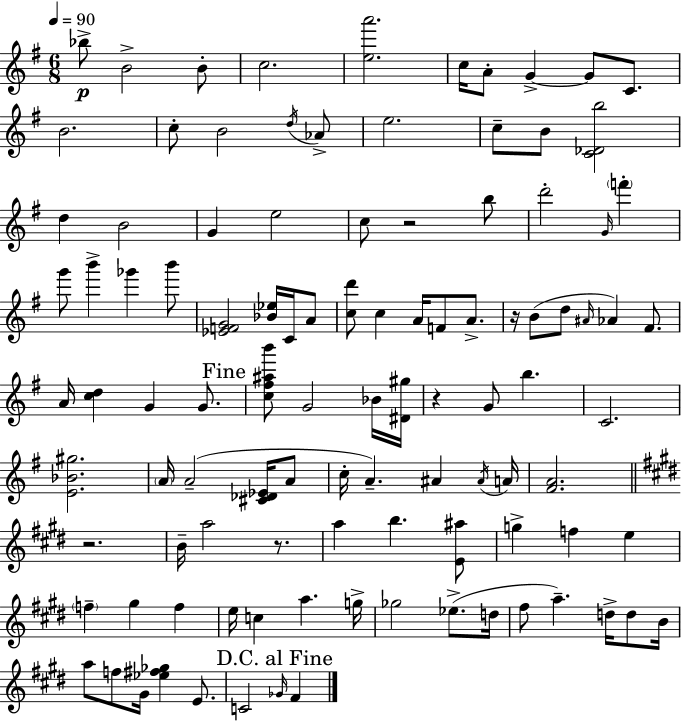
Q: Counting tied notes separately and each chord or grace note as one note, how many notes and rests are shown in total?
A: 104